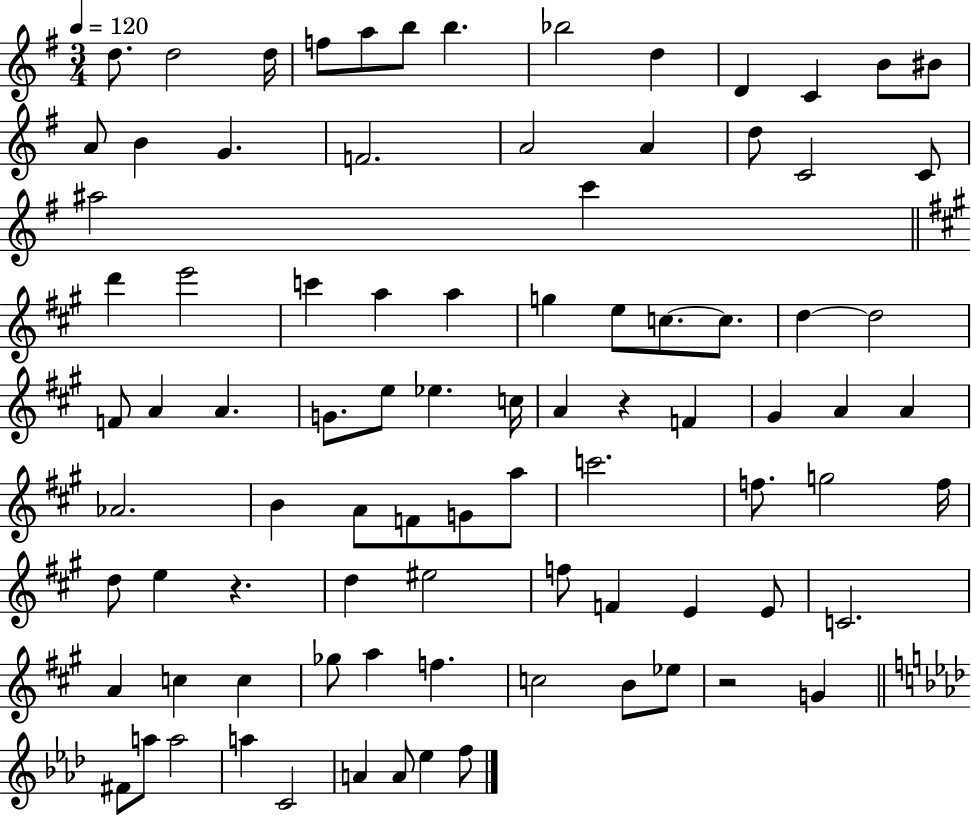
D5/e. D5/h D5/s F5/e A5/e B5/e B5/q. Bb5/h D5/q D4/q C4/q B4/e B#4/e A4/e B4/q G4/q. F4/h. A4/h A4/q D5/e C4/h C4/e A#5/h C6/q D6/q E6/h C6/q A5/q A5/q G5/q E5/e C5/e. C5/e. D5/q D5/h F4/e A4/q A4/q. G4/e. E5/e Eb5/q. C5/s A4/q R/q F4/q G#4/q A4/q A4/q Ab4/h. B4/q A4/e F4/e G4/e A5/e C6/h. F5/e. G5/h F5/s D5/e E5/q R/q. D5/q E#5/h F5/e F4/q E4/q E4/e C4/h. A4/q C5/q C5/q Gb5/e A5/q F5/q. C5/h B4/e Eb5/e R/h G4/q F#4/e A5/e A5/h A5/q C4/h A4/q A4/e Eb5/q F5/e